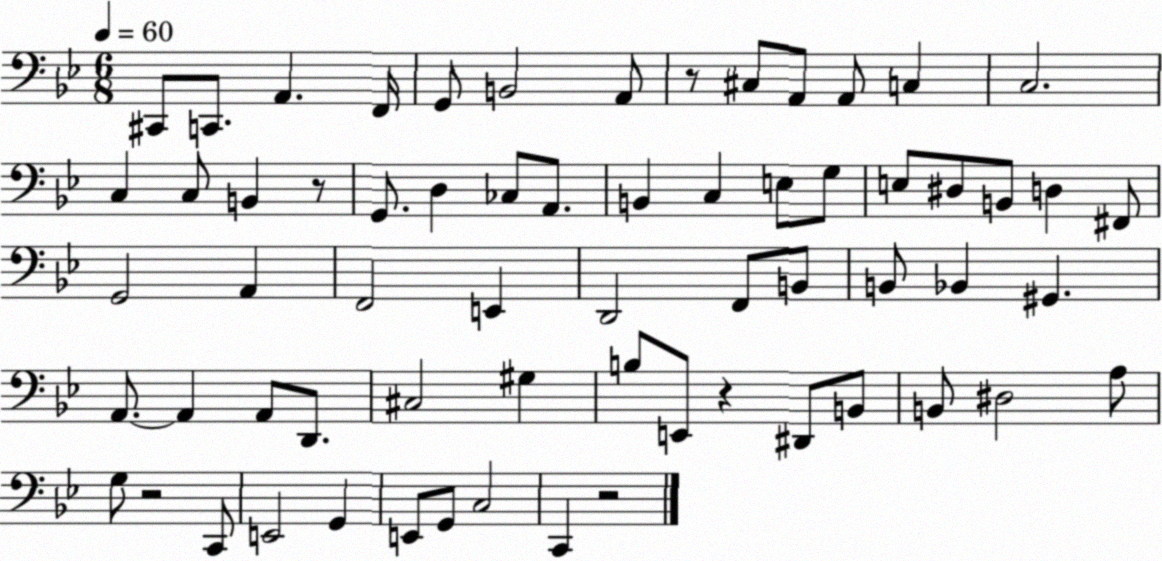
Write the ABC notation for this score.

X:1
T:
M:6/8
L:1/8
Q:1/4=60
K:Bb clef=bass
^C,, =C,,3/2 A,,3 F,,/2 | G,, =B,,4 A,, | z ^C, A,, A,, =C,2 | C,6 |
C,2 C, =B,,2 z | G,,3/2 D,2 _C, A,,3/2 | =B,,2 C,2 =E, G, | =E, ^D, =B,, =D,2 ^F,, |
G,,4 A,,2 | F,,4 =E,,2 | D,,4 F,, =B,, | =B,, _B,,2 ^G,,3 |
A,,3/2- A,,2 A,, D,,3/2 | ^C,4 ^G,2 | =B, =E,, z2 ^D,, =B,, | =B,, ^D,4 A, |
G, z4 C,, | =E,,4 G,,2 | =E,, G,, C,4 | C,,2 z4 |]